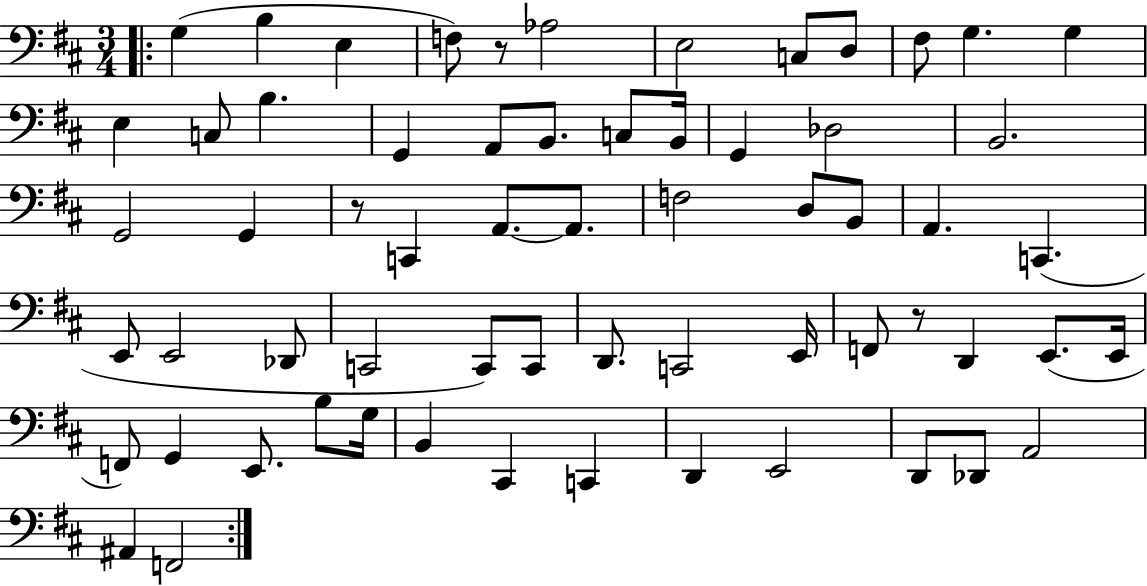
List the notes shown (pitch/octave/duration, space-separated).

G3/q B3/q E3/q F3/e R/e Ab3/h E3/h C3/e D3/e F#3/e G3/q. G3/q E3/q C3/e B3/q. G2/q A2/e B2/e. C3/e B2/s G2/q Db3/h B2/h. G2/h G2/q R/e C2/q A2/e. A2/e. F3/h D3/e B2/e A2/q. C2/q. E2/e E2/h Db2/e C2/h C2/e C2/e D2/e. C2/h E2/s F2/e R/e D2/q E2/e. E2/s F2/e G2/q E2/e. B3/e G3/s B2/q C#2/q C2/q D2/q E2/h D2/e Db2/e A2/h A#2/q F2/h